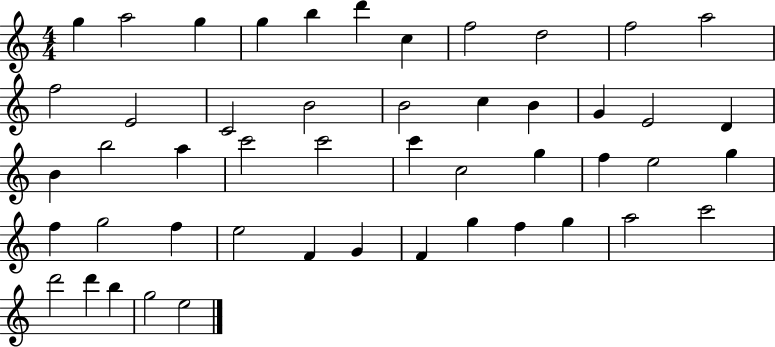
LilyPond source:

{
  \clef treble
  \numericTimeSignature
  \time 4/4
  \key c \major
  g''4 a''2 g''4 | g''4 b''4 d'''4 c''4 | f''2 d''2 | f''2 a''2 | \break f''2 e'2 | c'2 b'2 | b'2 c''4 b'4 | g'4 e'2 d'4 | \break b'4 b''2 a''4 | c'''2 c'''2 | c'''4 c''2 g''4 | f''4 e''2 g''4 | \break f''4 g''2 f''4 | e''2 f'4 g'4 | f'4 g''4 f''4 g''4 | a''2 c'''2 | \break d'''2 d'''4 b''4 | g''2 e''2 | \bar "|."
}